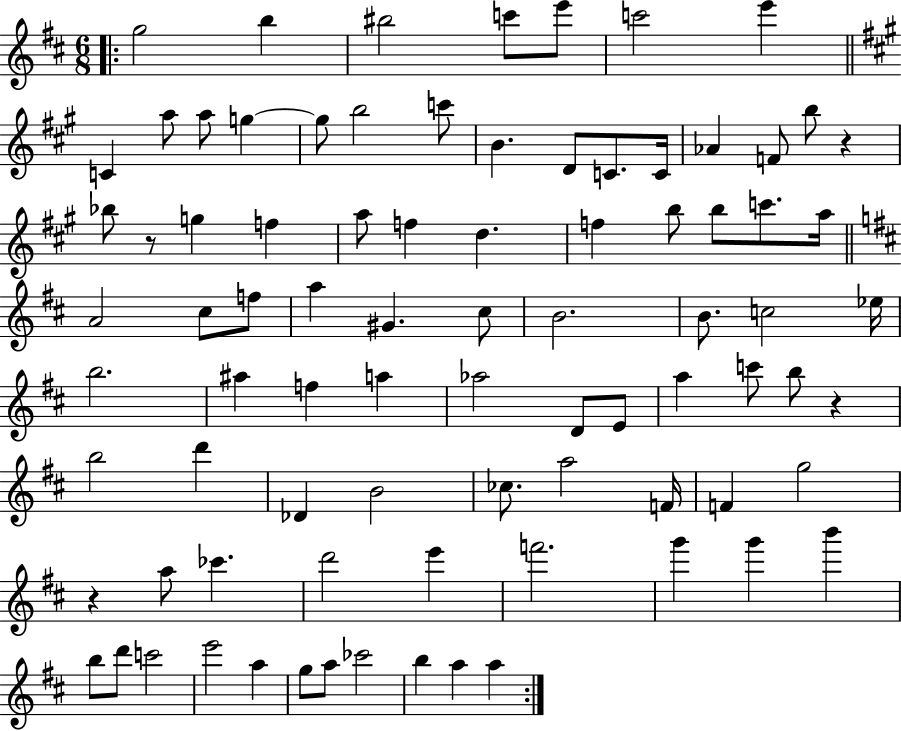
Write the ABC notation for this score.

X:1
T:
M:6/8
L:1/8
K:D
|: g4 b2 | ^b4 =c' e' | =c'4 e'2 ||
K:A
=C2 a a =g2- | =g b4 =c' | B3 D =C3/2 =C/2 | _A2 =F b z2 |
_b z =g2 =f2 | a =f2 d3 | =f2 b b =c'3/2 a/2 ||
K:D
A4 c =f | a2 ^G3 c | B6 | B3/2 =c4 _e/2 |
b6 | ^a2 =f2 =a2 | _a4 D E | a2 =c' b z2 |
b4 d'2 | _D2 B4 | _c3/2 a4 =F/2 | =F2 g4 |
z2 a _c'3 | d'4 e'2 | =f'6 | g'2 g'2 b'2 |
b d' =c'4 | e'4 a2 | g a _c'4 | b2 a2 a2 :|